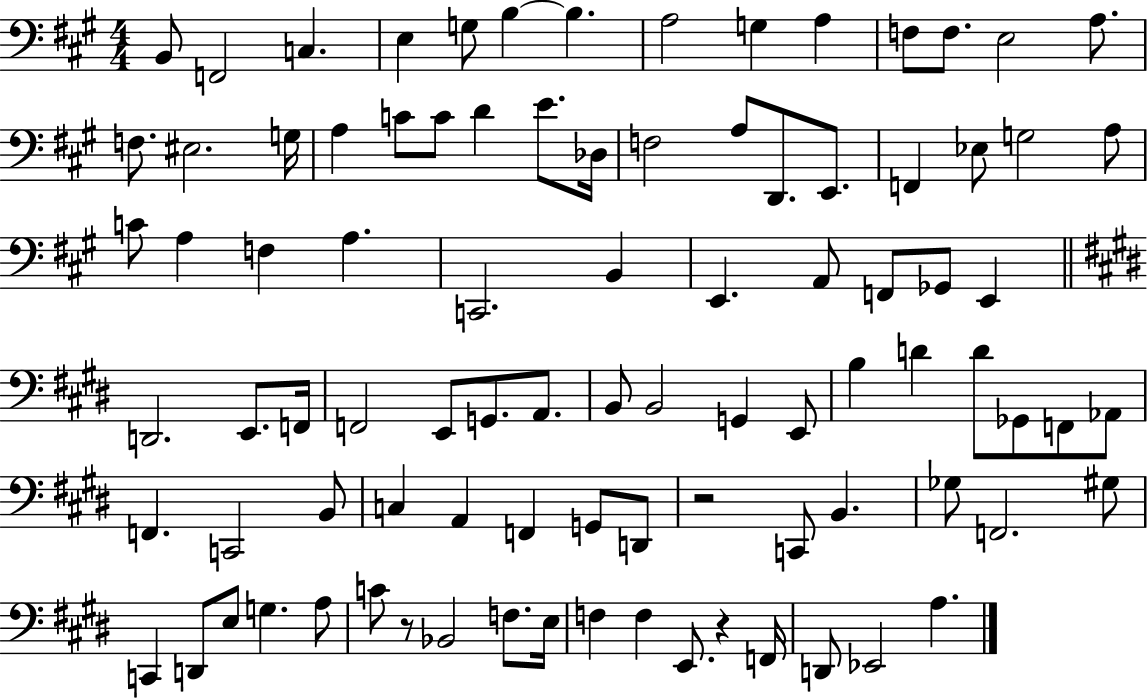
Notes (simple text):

B2/e F2/h C3/q. E3/q G3/e B3/q B3/q. A3/h G3/q A3/q F3/e F3/e. E3/h A3/e. F3/e. E#3/h. G3/s A3/q C4/e C4/e D4/q E4/e. Db3/s F3/h A3/e D2/e. E2/e. F2/q Eb3/e G3/h A3/e C4/e A3/q F3/q A3/q. C2/h. B2/q E2/q. A2/e F2/e Gb2/e E2/q D2/h. E2/e. F2/s F2/h E2/e G2/e. A2/e. B2/e B2/h G2/q E2/e B3/q D4/q D4/e Gb2/e F2/e Ab2/e F2/q. C2/h B2/e C3/q A2/q F2/q G2/e D2/e R/h C2/e B2/q. Gb3/e F2/h. G#3/e C2/q D2/e E3/e G3/q. A3/e C4/e R/e Bb2/h F3/e. E3/s F3/q F3/q E2/e. R/q F2/s D2/e Eb2/h A3/q.